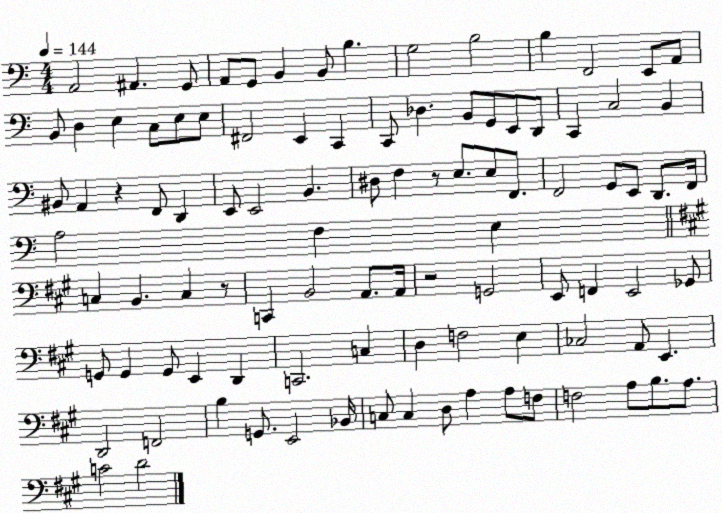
X:1
T:
M:4/4
L:1/8
Q:1/4=144
K:C clef=bass
A,,4 ^A,,3 G,, | A,, G,, B,,2 B,, B,3 | G,4 B,4 | B,2 F,,4 E,, A,, |
B,, D,2 E,2 C, E, E, | ^F,,4 E,,2 C,,2 | C,, _D,3 B,, G,, E,, =D,, | C,,2 C,4 B,,2 |
^B,, A,,2 z2 F,, D,,2 | E,, E,,4 B,,3 | ^D, F,2 z E,3/2 E, F,,3/2 | F,,4 G,, E,, D,,3/2 F,,/2 |
A,4 F,2 E,2 ||
K:A clef=bass
=C,2 B,,3 =C,2 z | =C,,2 B,,4 A,,3/2 A,,/2 | z4 =G,,4 | E,, =F,,2 E,,4 _G,, |
=G,, =G,,2 =G,, E,,2 D,,2 | =C,,6 =C,2 | D,2 =F,4 E,2 | _C,4 A,, E,,3 |
D,,4 =F,,4 | B,2 =G,,3/2 E,,4 _B,,/2 | =C, =C,2 D, A,2 A, =F, | =F,4 A, B,3/2 A,3/2 |
=C4 D4 |]